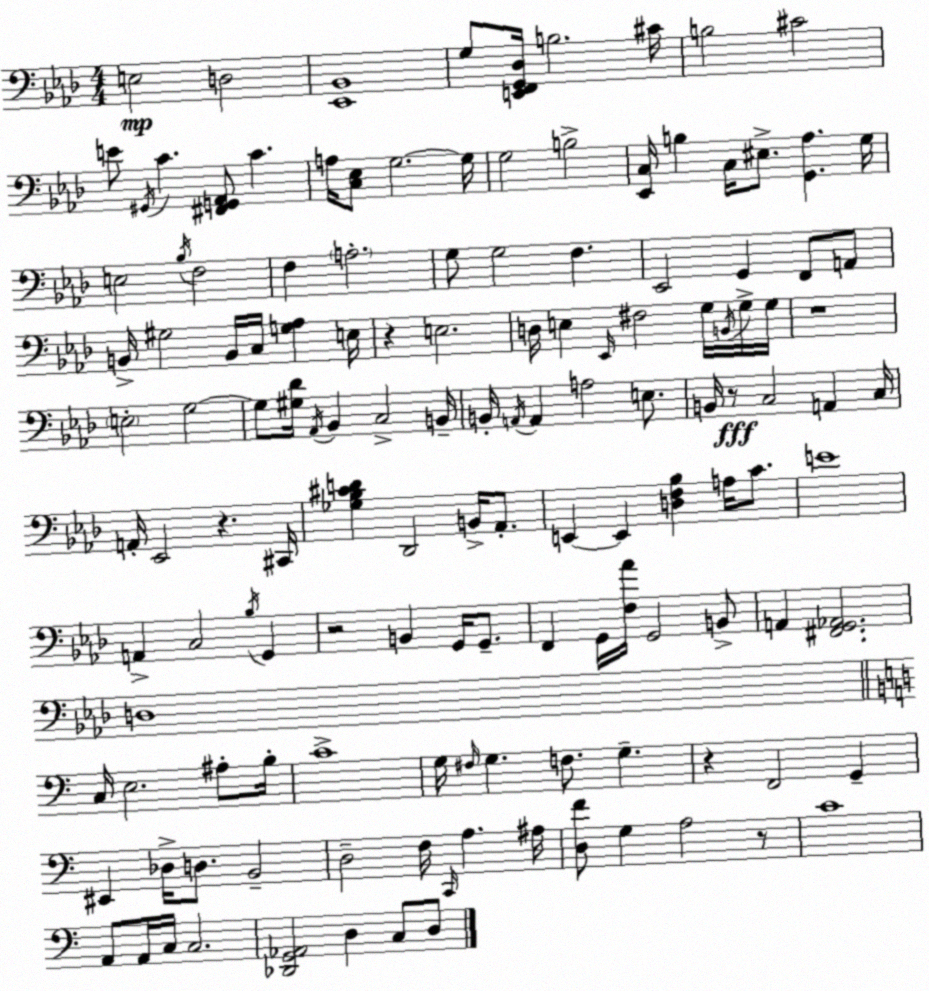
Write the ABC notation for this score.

X:1
T:
M:4/4
L:1/8
K:Fm clef=bass
!mp!=E,4 =D,4 | [E,,B,,]8 | G, [=E,,F,,G,,D,]/2 =B,6 ^C/2 | =B,4 ^C4 |
=E {/^G,,/2} C3 [^F,,=G,,A,,] C3 | =A,/2 [C,E,] G,6- G,/2 | G,4 !accent!=B,4 | [E,,C,]/2 =B,2 C,/2 !accent!^E,3/2 [G,,A,]3 G,/2 |
=E,4 {/B,/2} F,4 | F,2 .=A,6 | G, G,4 F,3 | E,,4 G,,2 F,, =A,, |
!accent!=B,,/2 ^G,4 =B,,/2 C,/2 [=G,A,]2 =E,/2 | z2 =E,6 | =D,/2 =E,2 {_E,,/2} ^F,4 G,/2 {/=B,,/2} !accent!G,/2 G,/2 | z8 |
.=E,4 G,4- | G, [^G,D]/2 {/A,,/2} B,,2 !accent!C,4 !tenuto!=B,,/2 | .=B,,/2 {/=A,,/2} =A,,2 =A,4 =E,3/2 | =B,,/2 !fff!z C,4 =A,,2 C,/2 |
.=A,,/2 E,,4 z3 ^C,,/2 | [_G,B,^C=D]2 _D,,4 !accent!=B,,/2 .A,,3/2 | =E,,2- =E,,2 [=D,F,B,]2 =A,/2 C3/2 | =E8 |
!accent!=A,,2 C,4 {/B,/2} G,,2 | z4 =B,,2 G,,/2 !tenuto!G,,3/2 | F,,2 G,,/2 [F,A]/2 G,,4 !accent!=B,, | =A,,2 [^F,,G,,_A,,]6 |
=D,8 ||
K:C clef=bass
C,/2 E,6 .^A, .B,/2 | !accent!C8 | G,/2 {^F,/2} G,3 =F,3/2 !tenuto!G,3 | z2 F,,4 !tenuto!G,,2 |
^E,,2 !accent!_D,/2 =D,3/2 !tenuto!B,,4 | !tenuto!D,4 F,/2 {C,,/2} A,3 ^A,/2 | [D,F] G,2 A,4 z | C8 |
A,, A,,/2 C,/2 C,6 | [_D,,G,,_A,,]4 =D,2 C, =D, |]